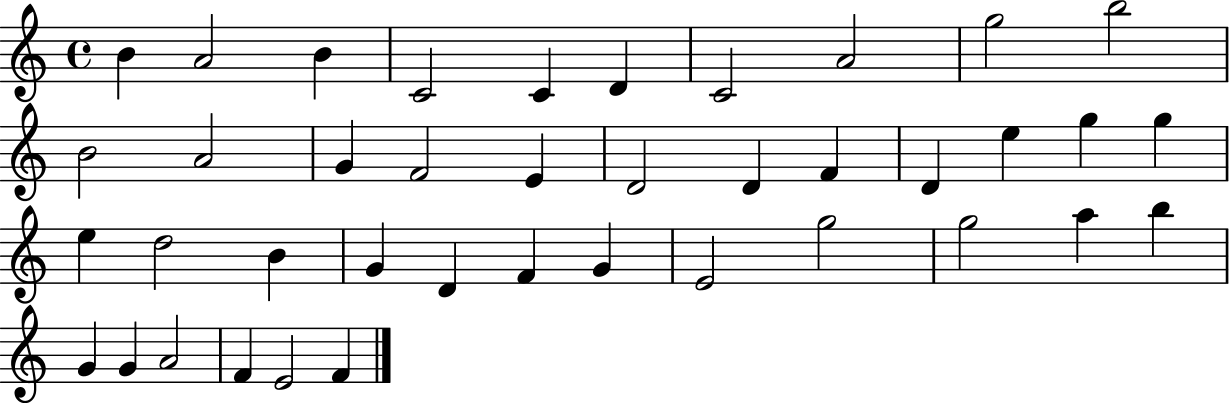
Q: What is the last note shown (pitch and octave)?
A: F4